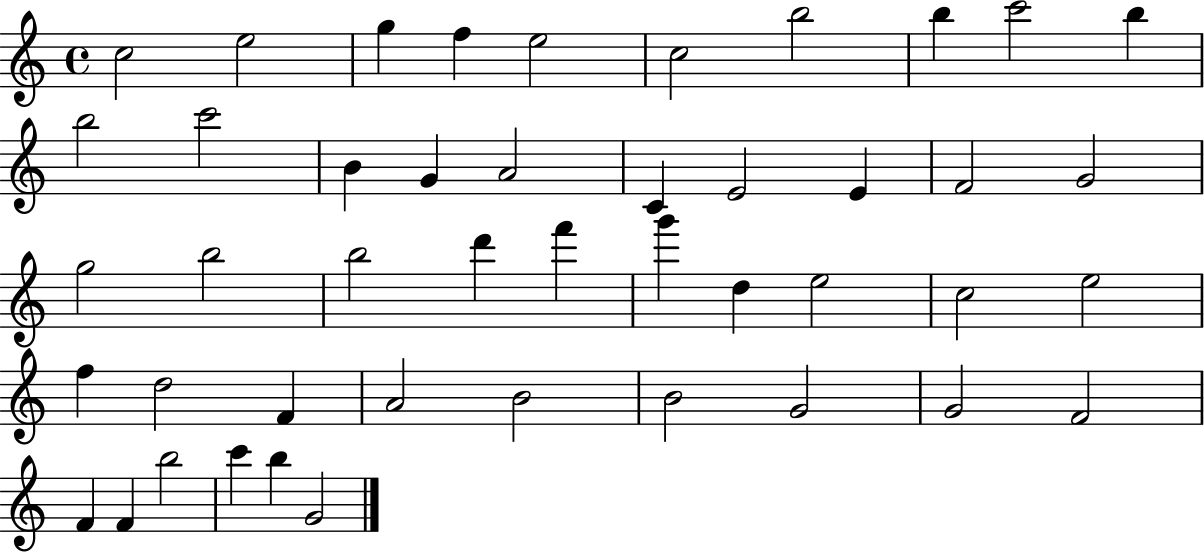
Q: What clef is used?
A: treble